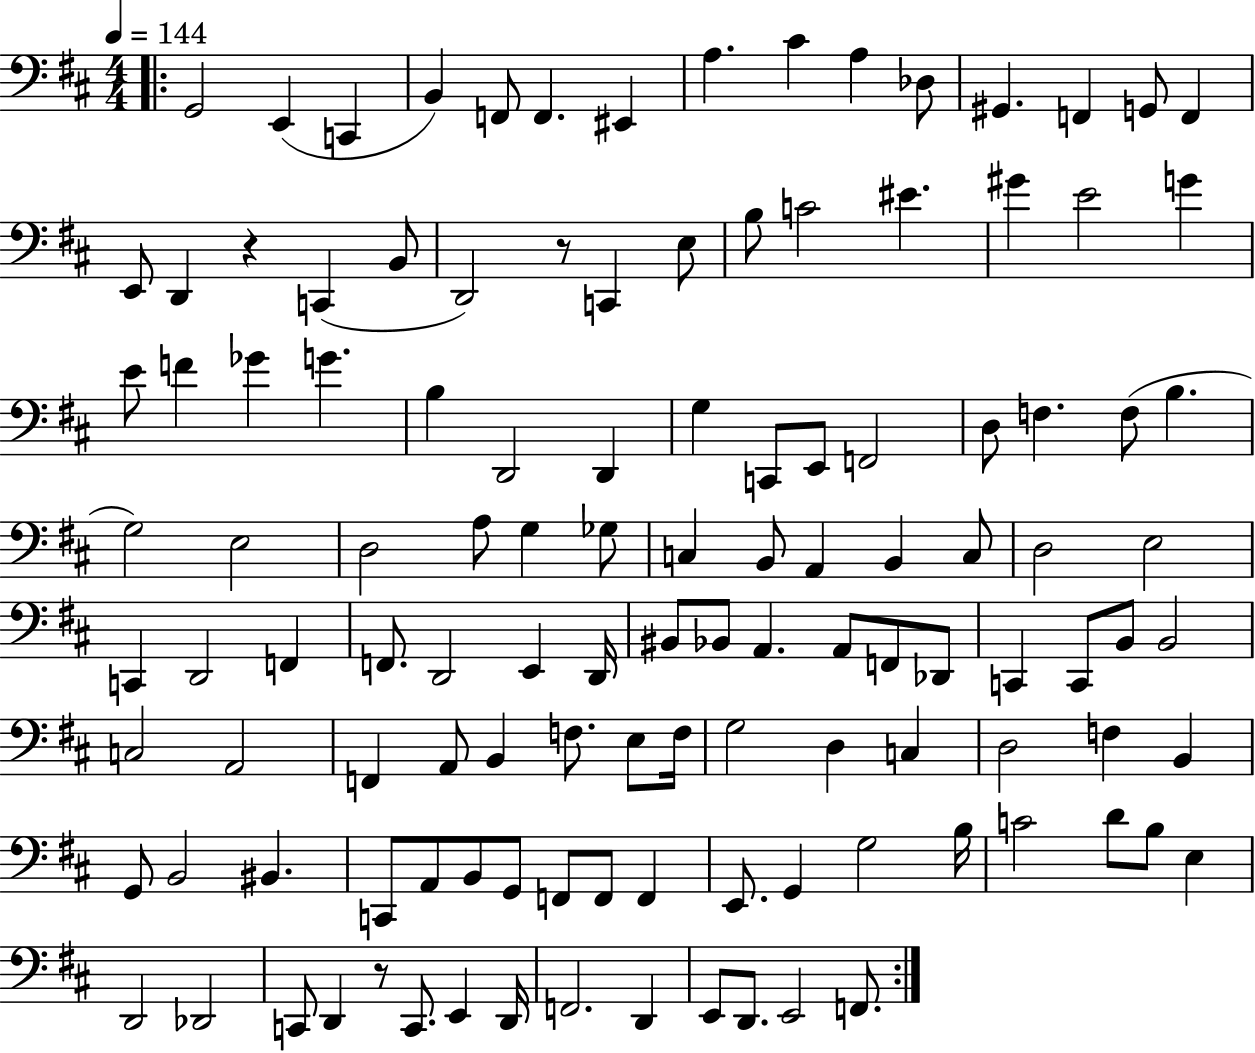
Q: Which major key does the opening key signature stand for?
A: D major